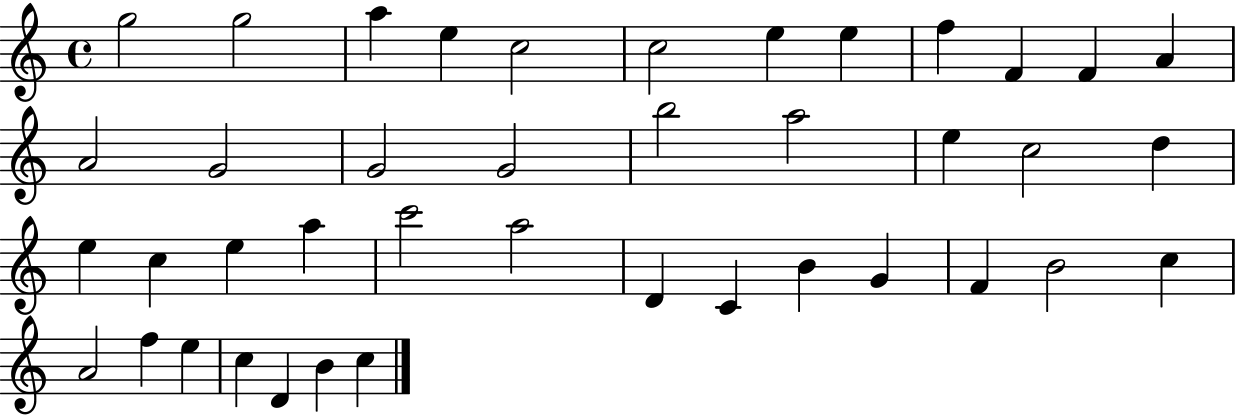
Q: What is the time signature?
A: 4/4